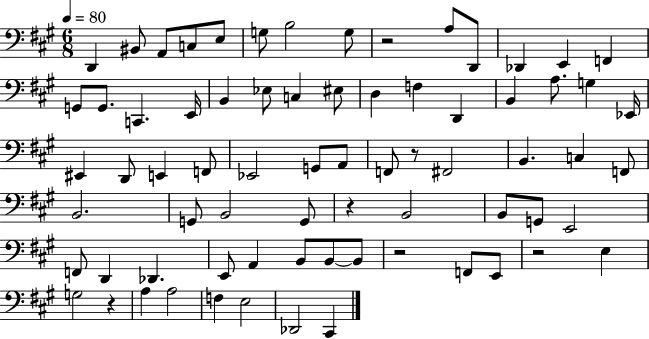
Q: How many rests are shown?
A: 6